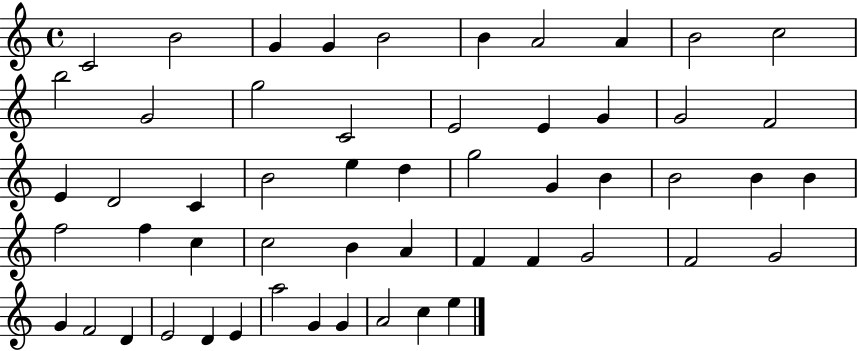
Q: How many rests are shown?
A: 0